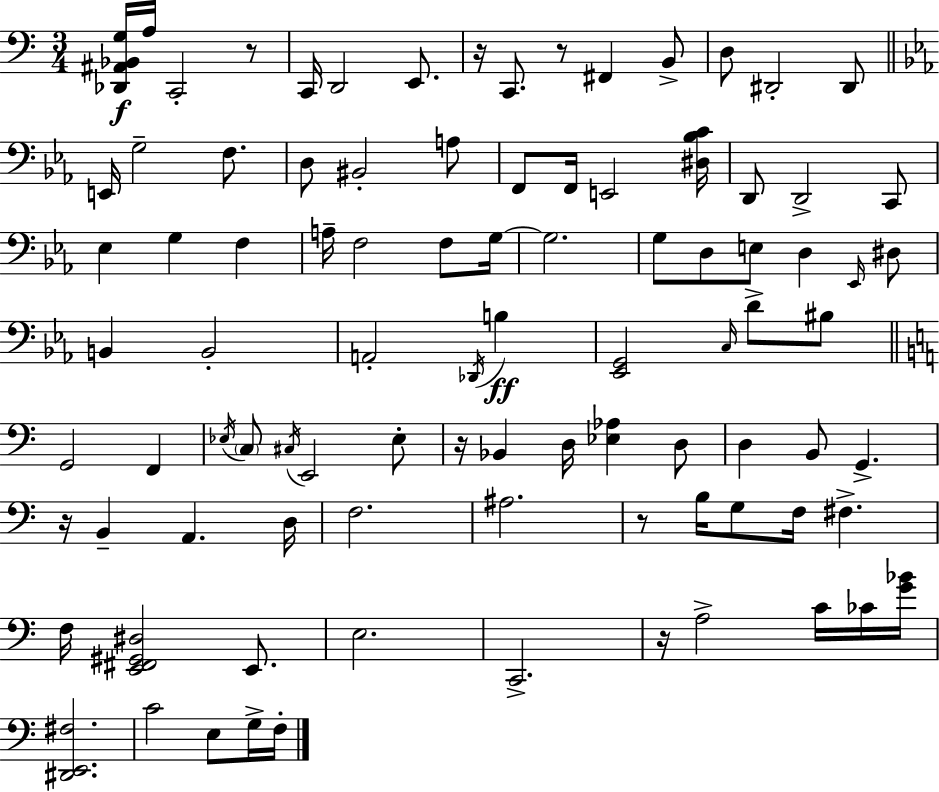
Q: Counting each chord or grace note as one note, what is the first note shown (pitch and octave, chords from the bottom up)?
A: [Db2,A#2,Bb2,G3]